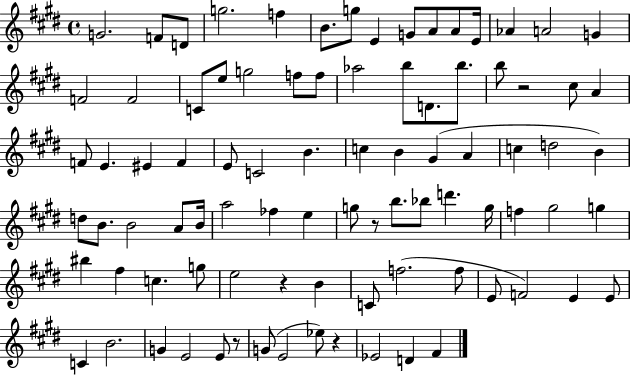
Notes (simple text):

G4/h. F4/e D4/e G5/h. F5/q B4/e. G5/e E4/q G4/e A4/e A4/e E4/s Ab4/q A4/h G4/q F4/h F4/h C4/e E5/e G5/h F5/e F5/e Ab5/h B5/e D4/e. B5/e. B5/e R/h C#5/e A4/q F4/e E4/q. E#4/q F4/q E4/e C4/h B4/q. C5/q B4/q G#4/q A4/q C5/q D5/h B4/q D5/e B4/e. B4/h A4/e B4/s A5/h Fb5/q E5/q G5/e R/e B5/e. Bb5/e D6/q. G5/s F5/q G#5/h G5/q B#5/q F#5/q C5/q. G5/e E5/h R/q B4/q C4/e F5/h. F5/e E4/e F4/h E4/q E4/e C4/q B4/h. G4/q E4/h E4/e R/e G4/e E4/h Eb5/e R/q Eb4/h D4/q F#4/q